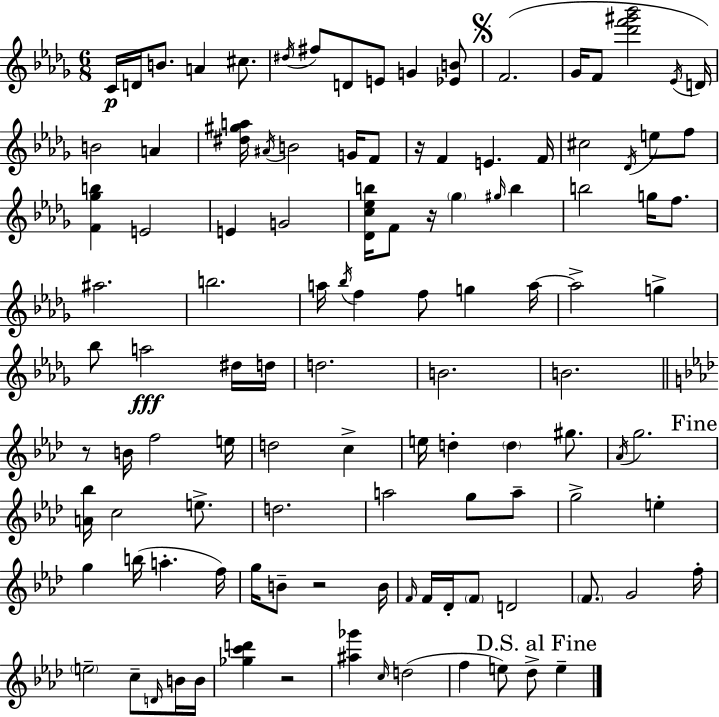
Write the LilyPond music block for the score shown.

{
  \clef treble
  \numericTimeSignature
  \time 6/8
  \key bes \minor
  c'16\p d'16 b'8. a'4 cis''8. | \acciaccatura { dis''16 } fis''8 d'8 e'8 g'4 <ees' b'>8 | \mark \markup { \musicglyph "scripts.segno" } f'2.( | ges'16 f'8 <des''' f''' gis''' bes'''>2 \acciaccatura { ees'16 }) d'16 | \break b'2 a'4 | <dis'' gis'' a''>16 \acciaccatura { ais'16 } b'2 g'16 f'8 | r16 f'4 e'4. f'16 | cis''2 \acciaccatura { des'16 } e''8 f''8 | \break <f' ges'' b''>4 e'2 | e'4 g'2 | <des' c'' ees'' b''>16 f'8 r16 \parenthesize ges''4 \grace { gis''16 } b''4 | b''2 g''16 f''8. | \break ais''2. | b''2. | a''16 \acciaccatura { bes''16 } f''4 f''8 g''4 a''16~ | a''2-> g''4-> | \break bes''8 a''2\fff dis''16 d''16 | d''2. | b'2. | b'2. | \break \bar "||" \break \key aes \major r8 b'16 f''2 e''16 | d''2 c''4-> | e''16 d''4-. \parenthesize d''4 gis''8. | \acciaccatura { aes'16 } g''2. | \break \once \override Score.RehearsalMark.break-visibility = #begin-of-line-invisible \once \override Score.RehearsalMark.self-alignment-X = #RIGHT \mark "Fine" <a' bes''>16 c''2 e''8.-> | d''2. | a''2 g''8 a''8-- | g''2-> e''4-. | \break g''4 b''16( a''4.-. f''16) | g''16 b'8-- r2 b'16 | \grace { f'16 } f'16 des'16-. \parenthesize f'8 d'2 | \parenthesize f'8. g'2 f''16-. | \break \parenthesize e''2-- c''8-- \grace { d'16 } b'16 b'16 | <ges'' c''' d'''>4 r2 | <ais'' ges'''>4 \grace { c''16 }( d''2 | f''4 e''8) des''8-> e''4-- | \break \once \override Score.RehearsalMark.break-visibility = #begin-of-line-invisible \once \override Score.RehearsalMark.self-alignment-X = #RIGHT \mark "D.S. al Fine" \bar "|."
}